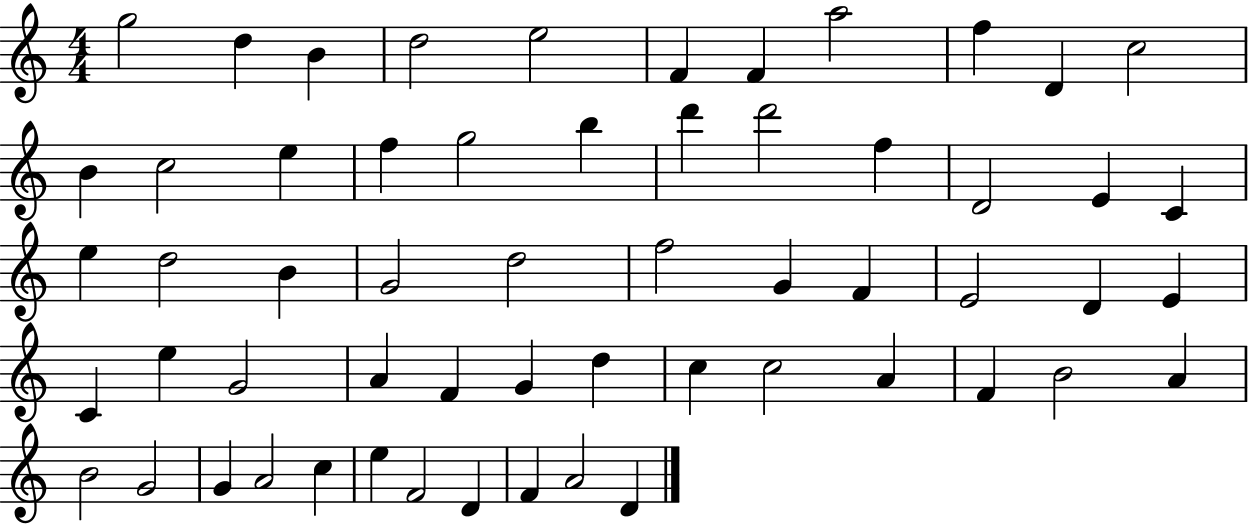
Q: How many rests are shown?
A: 0